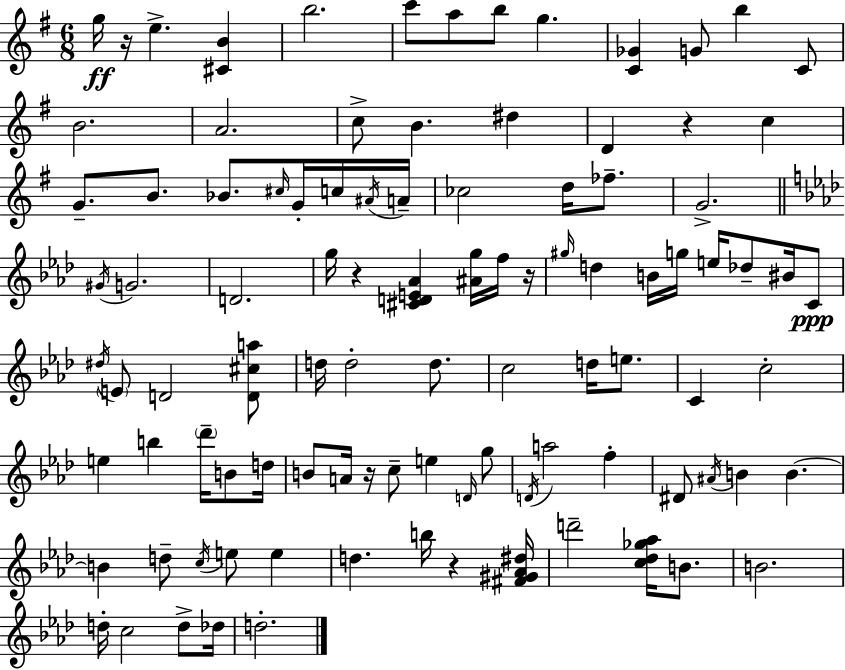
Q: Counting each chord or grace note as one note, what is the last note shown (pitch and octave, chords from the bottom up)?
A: D5